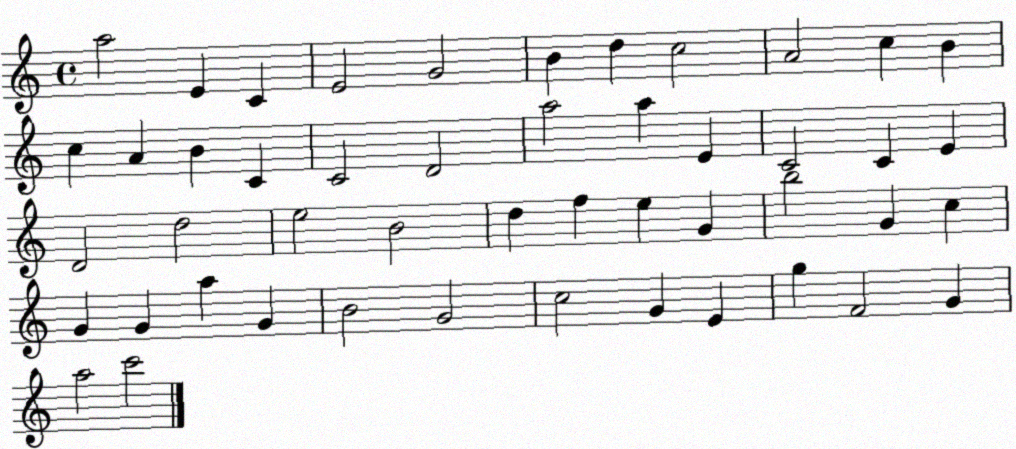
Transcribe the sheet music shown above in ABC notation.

X:1
T:
M:C
L:1/8
K:C
a4 E2 C2 | E4 G4 | B2 d2 c4 | A4 c2 B2 |
c2 A2 B2 C2 | C4 D4 | a4 a2 E2 | C4 C2 E2 |
D4 d4 | e4 B4 | d2 f2 e2 G2 | b4 G2 c2 |
G2 G2 a2 G2 | B4 G4 | c4 G2 E2 | g2 F4 G2 |
a4 c'4 |]